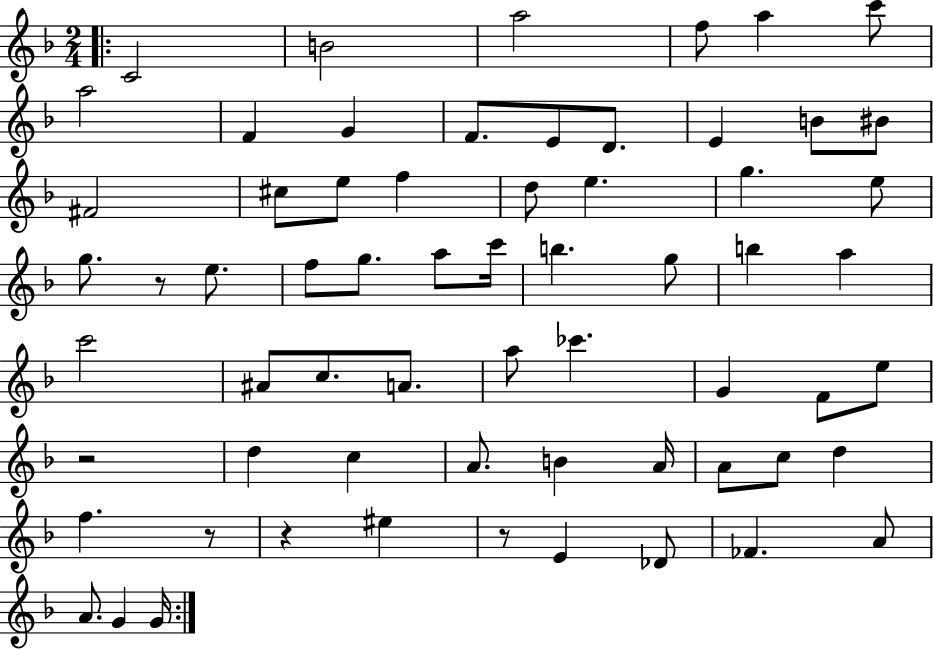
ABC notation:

X:1
T:
M:2/4
L:1/8
K:F
|: C4 | =B4 | a4 | f a2 c' |
a4 | F2 G2 | F3/2 E D3/2 | E2 =B ^B |
^F4 | ^c e f2 | d e3 | g3 e |
g3/2 z e3/2 | f g3/2 a c'/2 | =b3 g | =b2 a2 |
c'4 | ^A c3/2 =A3/2 | a _c'3 | G2 F e |
z4 | d2 c2 | A3/2 =B2 A/2 | A c d2 |
f3 z | z2 ^e2 | z E2 _D | _F3 A |
A3/2 G2 G/2 :|